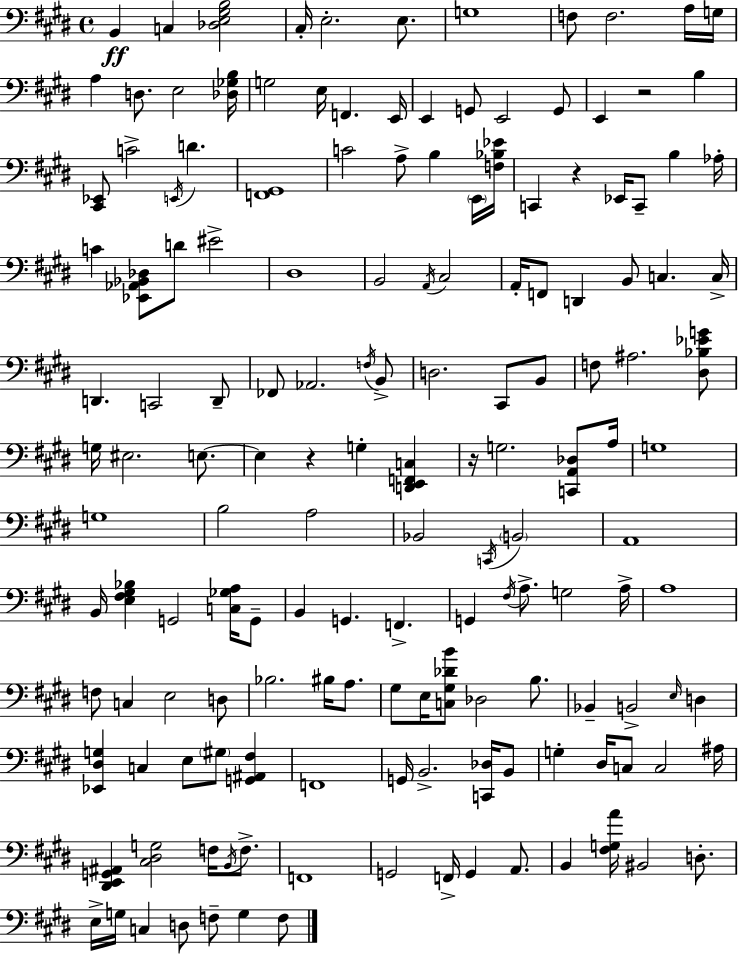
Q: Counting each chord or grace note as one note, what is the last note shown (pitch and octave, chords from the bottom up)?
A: F3